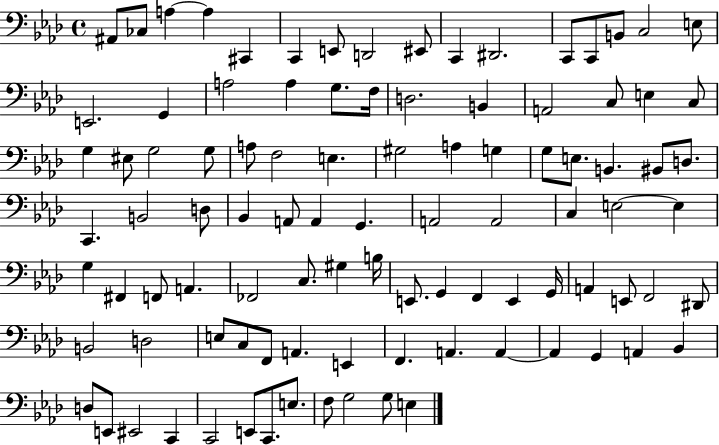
X:1
T:
M:C
L:1/8
K:Ab clef=bass
^A,, _C, =A,2- =A,2 ^C,,2 | C,,2 =E,, =D,,4 ^E,, | C,,2 ^D,,6 | C,, C,, =B,, C,4 =E, |
=E,,6 G,,2 | =A,4 =A,2 G,3/2 F,/2 | =D,6 =B,,2 | =A,,4 C, =E,2 C, |
G,2 ^E, G,4 G, | =A, F,4 =E,3 | ^G,4 =A,2 =G,2 | G, =E,3/2 =B,,3 ^B,, =D,3/2 |
C,,3 =B,,4 =D, | B,,2 =A,, =A,,2 G,,3 | =A,,4 =A,,4 | C,2 =E,4- =E,2 |
G,2 ^F,,2 =F,, =A,,3 | _F,,4 C,3/2 ^G,2 =B,/2 | =E,,3/2 G,,2 F,,2 =E,,2 G,,/2 | =A,,2 =E,, F,,4 ^D,, |
=B,,4 =D,4 | =E, C, F,, =A,,3 =E,,2 | F,,3 =A,,3 =A,,2- | =A,,2 G,,2 =A,,2 B,,2 |
=D, =E,, ^E,,4 C,,2 | C,,4 =E,, C,,3/2 =E,3/2 | F, G,4 G, =E,2 |]